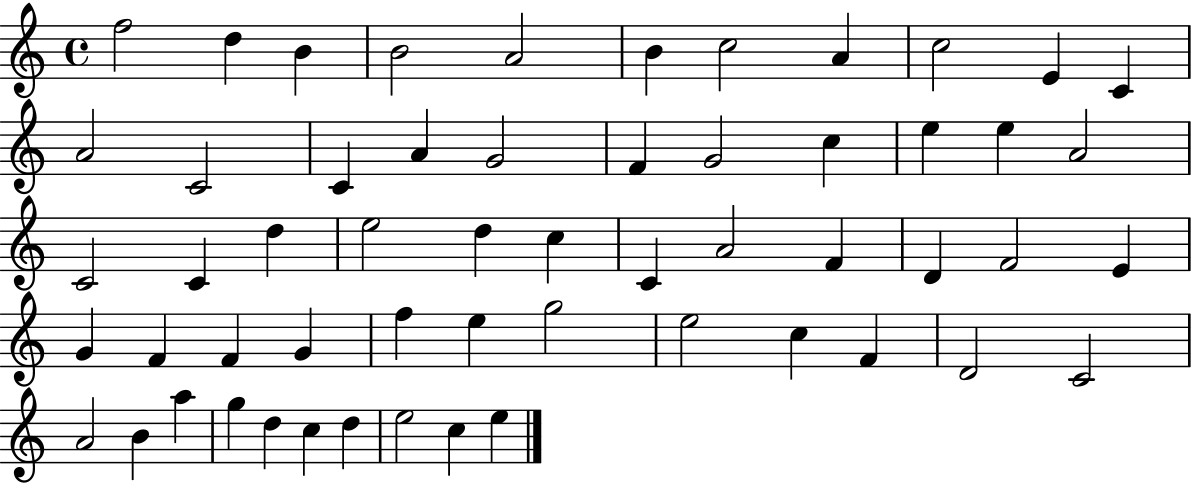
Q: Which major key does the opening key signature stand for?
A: C major